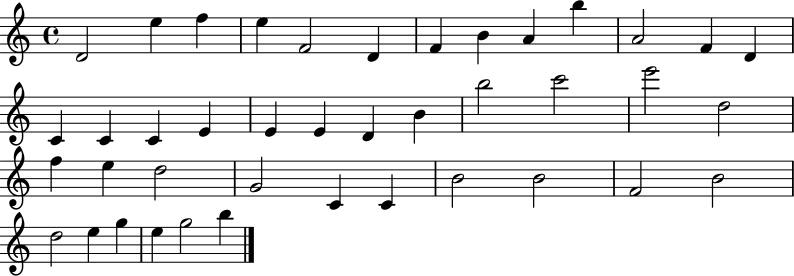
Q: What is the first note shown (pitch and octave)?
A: D4